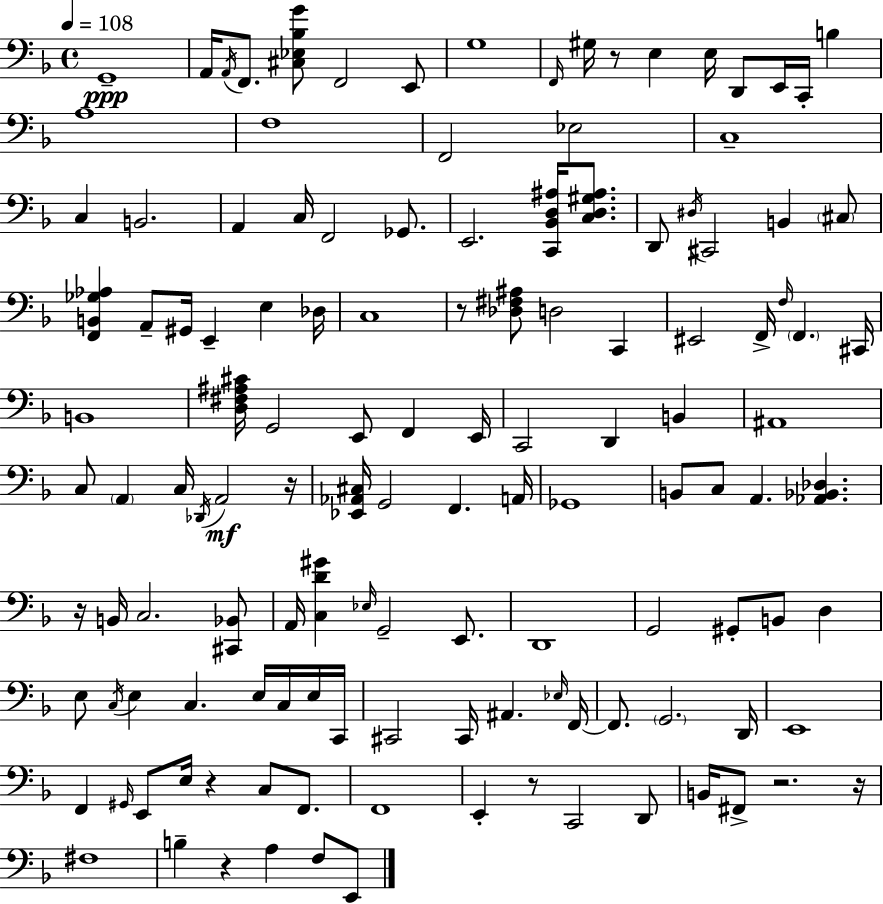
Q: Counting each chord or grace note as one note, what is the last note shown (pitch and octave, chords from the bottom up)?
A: E2